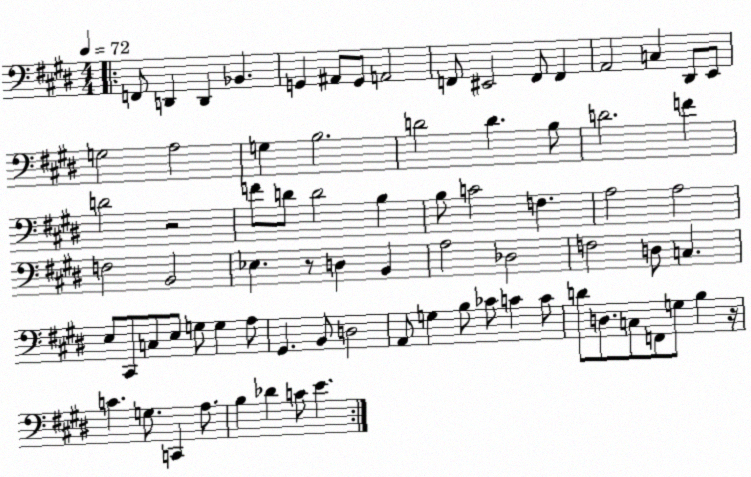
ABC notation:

X:1
T:
M:4/4
L:1/8
Q:1/4=72
K:E clef=bass
|: =F,, =D,,2 =D,,2 _B,,3 | =G,,2 ^A,, =G,, =A,,4 | =F,, ^E,,4 =F,, =F,,2 | A,,4 =C,2 D,, E,, |
=G,4 A,4 | =G,2 B,6 | =D4 =D3 B, | =D6 =F2 |
=D4 z4 | =F =D =D4 B,2 | B, =C4 =F,3 | A,4 A,4 |
=F,4 B,,4 | _E,3 z =D,2 B,,2 | A,4 _D,4 | =F,4 =D, =C,3 |
E, C,, =C, E, =G, =G,2 A, | G,,3 B,, =D,4 | A,, =G,2 B, _C =C2 =C | =D =D,3/2 =C, =F,, =G, B,2 z/2 |
=C3 =G,3/2 =C,,2 A,3/2 | B,2 _D2 =C E3 :|